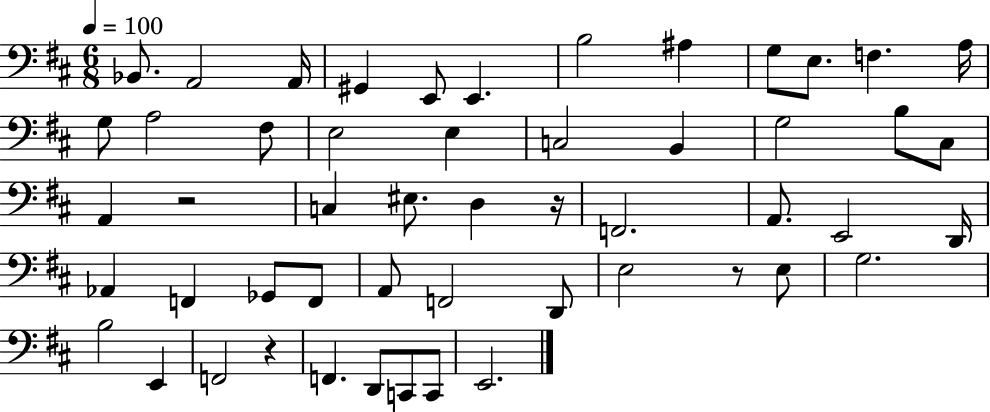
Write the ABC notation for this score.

X:1
T:
M:6/8
L:1/8
Q:1/4=100
K:D clef=bass
_B,,3/2 A,,4 A,,/2 | ^G,,2 E,, E,,3 | B,4 ^A,2 | G, E,3/2 =F,3 A,/2 |
G, A,4 F, | E,4 E,2 | =C,4 B,,2 | G,4 B, C, |
A,,2 z4 | =C,2 ^E,3/2 D,2 z/2 | =F,,6 | A,,3/2 E,,4 D,,/2 |
_A,,2 =F,,2 _G,, =F,, | A,, =F,,4 D,, | E,4 z E, | G,6 |
B,4 E,,2 | =F,,4 z2 | =F,,3 D,, =C,, =C,, | E,,6 |]